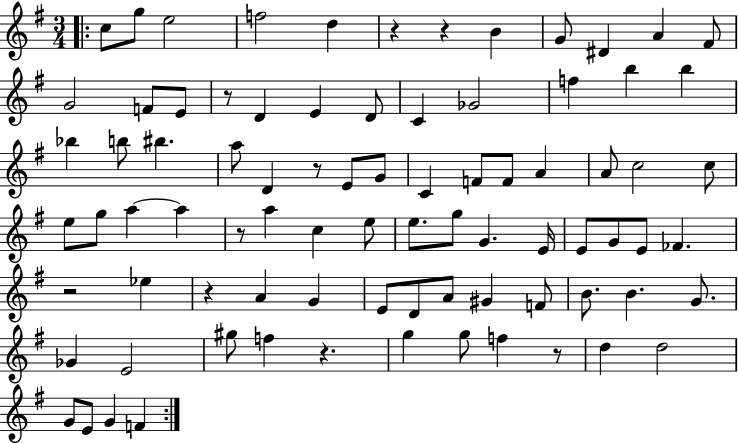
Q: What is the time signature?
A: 3/4